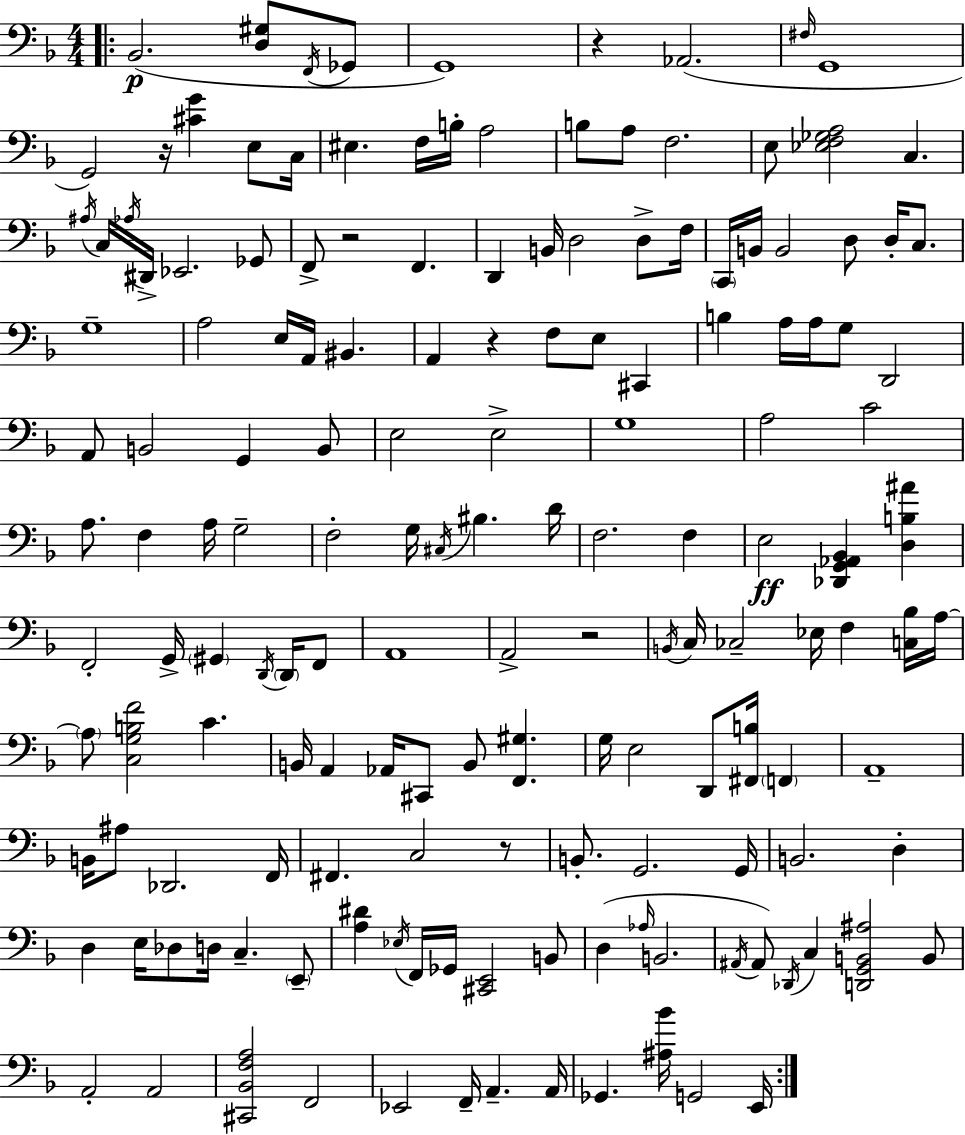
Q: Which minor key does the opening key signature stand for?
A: D minor